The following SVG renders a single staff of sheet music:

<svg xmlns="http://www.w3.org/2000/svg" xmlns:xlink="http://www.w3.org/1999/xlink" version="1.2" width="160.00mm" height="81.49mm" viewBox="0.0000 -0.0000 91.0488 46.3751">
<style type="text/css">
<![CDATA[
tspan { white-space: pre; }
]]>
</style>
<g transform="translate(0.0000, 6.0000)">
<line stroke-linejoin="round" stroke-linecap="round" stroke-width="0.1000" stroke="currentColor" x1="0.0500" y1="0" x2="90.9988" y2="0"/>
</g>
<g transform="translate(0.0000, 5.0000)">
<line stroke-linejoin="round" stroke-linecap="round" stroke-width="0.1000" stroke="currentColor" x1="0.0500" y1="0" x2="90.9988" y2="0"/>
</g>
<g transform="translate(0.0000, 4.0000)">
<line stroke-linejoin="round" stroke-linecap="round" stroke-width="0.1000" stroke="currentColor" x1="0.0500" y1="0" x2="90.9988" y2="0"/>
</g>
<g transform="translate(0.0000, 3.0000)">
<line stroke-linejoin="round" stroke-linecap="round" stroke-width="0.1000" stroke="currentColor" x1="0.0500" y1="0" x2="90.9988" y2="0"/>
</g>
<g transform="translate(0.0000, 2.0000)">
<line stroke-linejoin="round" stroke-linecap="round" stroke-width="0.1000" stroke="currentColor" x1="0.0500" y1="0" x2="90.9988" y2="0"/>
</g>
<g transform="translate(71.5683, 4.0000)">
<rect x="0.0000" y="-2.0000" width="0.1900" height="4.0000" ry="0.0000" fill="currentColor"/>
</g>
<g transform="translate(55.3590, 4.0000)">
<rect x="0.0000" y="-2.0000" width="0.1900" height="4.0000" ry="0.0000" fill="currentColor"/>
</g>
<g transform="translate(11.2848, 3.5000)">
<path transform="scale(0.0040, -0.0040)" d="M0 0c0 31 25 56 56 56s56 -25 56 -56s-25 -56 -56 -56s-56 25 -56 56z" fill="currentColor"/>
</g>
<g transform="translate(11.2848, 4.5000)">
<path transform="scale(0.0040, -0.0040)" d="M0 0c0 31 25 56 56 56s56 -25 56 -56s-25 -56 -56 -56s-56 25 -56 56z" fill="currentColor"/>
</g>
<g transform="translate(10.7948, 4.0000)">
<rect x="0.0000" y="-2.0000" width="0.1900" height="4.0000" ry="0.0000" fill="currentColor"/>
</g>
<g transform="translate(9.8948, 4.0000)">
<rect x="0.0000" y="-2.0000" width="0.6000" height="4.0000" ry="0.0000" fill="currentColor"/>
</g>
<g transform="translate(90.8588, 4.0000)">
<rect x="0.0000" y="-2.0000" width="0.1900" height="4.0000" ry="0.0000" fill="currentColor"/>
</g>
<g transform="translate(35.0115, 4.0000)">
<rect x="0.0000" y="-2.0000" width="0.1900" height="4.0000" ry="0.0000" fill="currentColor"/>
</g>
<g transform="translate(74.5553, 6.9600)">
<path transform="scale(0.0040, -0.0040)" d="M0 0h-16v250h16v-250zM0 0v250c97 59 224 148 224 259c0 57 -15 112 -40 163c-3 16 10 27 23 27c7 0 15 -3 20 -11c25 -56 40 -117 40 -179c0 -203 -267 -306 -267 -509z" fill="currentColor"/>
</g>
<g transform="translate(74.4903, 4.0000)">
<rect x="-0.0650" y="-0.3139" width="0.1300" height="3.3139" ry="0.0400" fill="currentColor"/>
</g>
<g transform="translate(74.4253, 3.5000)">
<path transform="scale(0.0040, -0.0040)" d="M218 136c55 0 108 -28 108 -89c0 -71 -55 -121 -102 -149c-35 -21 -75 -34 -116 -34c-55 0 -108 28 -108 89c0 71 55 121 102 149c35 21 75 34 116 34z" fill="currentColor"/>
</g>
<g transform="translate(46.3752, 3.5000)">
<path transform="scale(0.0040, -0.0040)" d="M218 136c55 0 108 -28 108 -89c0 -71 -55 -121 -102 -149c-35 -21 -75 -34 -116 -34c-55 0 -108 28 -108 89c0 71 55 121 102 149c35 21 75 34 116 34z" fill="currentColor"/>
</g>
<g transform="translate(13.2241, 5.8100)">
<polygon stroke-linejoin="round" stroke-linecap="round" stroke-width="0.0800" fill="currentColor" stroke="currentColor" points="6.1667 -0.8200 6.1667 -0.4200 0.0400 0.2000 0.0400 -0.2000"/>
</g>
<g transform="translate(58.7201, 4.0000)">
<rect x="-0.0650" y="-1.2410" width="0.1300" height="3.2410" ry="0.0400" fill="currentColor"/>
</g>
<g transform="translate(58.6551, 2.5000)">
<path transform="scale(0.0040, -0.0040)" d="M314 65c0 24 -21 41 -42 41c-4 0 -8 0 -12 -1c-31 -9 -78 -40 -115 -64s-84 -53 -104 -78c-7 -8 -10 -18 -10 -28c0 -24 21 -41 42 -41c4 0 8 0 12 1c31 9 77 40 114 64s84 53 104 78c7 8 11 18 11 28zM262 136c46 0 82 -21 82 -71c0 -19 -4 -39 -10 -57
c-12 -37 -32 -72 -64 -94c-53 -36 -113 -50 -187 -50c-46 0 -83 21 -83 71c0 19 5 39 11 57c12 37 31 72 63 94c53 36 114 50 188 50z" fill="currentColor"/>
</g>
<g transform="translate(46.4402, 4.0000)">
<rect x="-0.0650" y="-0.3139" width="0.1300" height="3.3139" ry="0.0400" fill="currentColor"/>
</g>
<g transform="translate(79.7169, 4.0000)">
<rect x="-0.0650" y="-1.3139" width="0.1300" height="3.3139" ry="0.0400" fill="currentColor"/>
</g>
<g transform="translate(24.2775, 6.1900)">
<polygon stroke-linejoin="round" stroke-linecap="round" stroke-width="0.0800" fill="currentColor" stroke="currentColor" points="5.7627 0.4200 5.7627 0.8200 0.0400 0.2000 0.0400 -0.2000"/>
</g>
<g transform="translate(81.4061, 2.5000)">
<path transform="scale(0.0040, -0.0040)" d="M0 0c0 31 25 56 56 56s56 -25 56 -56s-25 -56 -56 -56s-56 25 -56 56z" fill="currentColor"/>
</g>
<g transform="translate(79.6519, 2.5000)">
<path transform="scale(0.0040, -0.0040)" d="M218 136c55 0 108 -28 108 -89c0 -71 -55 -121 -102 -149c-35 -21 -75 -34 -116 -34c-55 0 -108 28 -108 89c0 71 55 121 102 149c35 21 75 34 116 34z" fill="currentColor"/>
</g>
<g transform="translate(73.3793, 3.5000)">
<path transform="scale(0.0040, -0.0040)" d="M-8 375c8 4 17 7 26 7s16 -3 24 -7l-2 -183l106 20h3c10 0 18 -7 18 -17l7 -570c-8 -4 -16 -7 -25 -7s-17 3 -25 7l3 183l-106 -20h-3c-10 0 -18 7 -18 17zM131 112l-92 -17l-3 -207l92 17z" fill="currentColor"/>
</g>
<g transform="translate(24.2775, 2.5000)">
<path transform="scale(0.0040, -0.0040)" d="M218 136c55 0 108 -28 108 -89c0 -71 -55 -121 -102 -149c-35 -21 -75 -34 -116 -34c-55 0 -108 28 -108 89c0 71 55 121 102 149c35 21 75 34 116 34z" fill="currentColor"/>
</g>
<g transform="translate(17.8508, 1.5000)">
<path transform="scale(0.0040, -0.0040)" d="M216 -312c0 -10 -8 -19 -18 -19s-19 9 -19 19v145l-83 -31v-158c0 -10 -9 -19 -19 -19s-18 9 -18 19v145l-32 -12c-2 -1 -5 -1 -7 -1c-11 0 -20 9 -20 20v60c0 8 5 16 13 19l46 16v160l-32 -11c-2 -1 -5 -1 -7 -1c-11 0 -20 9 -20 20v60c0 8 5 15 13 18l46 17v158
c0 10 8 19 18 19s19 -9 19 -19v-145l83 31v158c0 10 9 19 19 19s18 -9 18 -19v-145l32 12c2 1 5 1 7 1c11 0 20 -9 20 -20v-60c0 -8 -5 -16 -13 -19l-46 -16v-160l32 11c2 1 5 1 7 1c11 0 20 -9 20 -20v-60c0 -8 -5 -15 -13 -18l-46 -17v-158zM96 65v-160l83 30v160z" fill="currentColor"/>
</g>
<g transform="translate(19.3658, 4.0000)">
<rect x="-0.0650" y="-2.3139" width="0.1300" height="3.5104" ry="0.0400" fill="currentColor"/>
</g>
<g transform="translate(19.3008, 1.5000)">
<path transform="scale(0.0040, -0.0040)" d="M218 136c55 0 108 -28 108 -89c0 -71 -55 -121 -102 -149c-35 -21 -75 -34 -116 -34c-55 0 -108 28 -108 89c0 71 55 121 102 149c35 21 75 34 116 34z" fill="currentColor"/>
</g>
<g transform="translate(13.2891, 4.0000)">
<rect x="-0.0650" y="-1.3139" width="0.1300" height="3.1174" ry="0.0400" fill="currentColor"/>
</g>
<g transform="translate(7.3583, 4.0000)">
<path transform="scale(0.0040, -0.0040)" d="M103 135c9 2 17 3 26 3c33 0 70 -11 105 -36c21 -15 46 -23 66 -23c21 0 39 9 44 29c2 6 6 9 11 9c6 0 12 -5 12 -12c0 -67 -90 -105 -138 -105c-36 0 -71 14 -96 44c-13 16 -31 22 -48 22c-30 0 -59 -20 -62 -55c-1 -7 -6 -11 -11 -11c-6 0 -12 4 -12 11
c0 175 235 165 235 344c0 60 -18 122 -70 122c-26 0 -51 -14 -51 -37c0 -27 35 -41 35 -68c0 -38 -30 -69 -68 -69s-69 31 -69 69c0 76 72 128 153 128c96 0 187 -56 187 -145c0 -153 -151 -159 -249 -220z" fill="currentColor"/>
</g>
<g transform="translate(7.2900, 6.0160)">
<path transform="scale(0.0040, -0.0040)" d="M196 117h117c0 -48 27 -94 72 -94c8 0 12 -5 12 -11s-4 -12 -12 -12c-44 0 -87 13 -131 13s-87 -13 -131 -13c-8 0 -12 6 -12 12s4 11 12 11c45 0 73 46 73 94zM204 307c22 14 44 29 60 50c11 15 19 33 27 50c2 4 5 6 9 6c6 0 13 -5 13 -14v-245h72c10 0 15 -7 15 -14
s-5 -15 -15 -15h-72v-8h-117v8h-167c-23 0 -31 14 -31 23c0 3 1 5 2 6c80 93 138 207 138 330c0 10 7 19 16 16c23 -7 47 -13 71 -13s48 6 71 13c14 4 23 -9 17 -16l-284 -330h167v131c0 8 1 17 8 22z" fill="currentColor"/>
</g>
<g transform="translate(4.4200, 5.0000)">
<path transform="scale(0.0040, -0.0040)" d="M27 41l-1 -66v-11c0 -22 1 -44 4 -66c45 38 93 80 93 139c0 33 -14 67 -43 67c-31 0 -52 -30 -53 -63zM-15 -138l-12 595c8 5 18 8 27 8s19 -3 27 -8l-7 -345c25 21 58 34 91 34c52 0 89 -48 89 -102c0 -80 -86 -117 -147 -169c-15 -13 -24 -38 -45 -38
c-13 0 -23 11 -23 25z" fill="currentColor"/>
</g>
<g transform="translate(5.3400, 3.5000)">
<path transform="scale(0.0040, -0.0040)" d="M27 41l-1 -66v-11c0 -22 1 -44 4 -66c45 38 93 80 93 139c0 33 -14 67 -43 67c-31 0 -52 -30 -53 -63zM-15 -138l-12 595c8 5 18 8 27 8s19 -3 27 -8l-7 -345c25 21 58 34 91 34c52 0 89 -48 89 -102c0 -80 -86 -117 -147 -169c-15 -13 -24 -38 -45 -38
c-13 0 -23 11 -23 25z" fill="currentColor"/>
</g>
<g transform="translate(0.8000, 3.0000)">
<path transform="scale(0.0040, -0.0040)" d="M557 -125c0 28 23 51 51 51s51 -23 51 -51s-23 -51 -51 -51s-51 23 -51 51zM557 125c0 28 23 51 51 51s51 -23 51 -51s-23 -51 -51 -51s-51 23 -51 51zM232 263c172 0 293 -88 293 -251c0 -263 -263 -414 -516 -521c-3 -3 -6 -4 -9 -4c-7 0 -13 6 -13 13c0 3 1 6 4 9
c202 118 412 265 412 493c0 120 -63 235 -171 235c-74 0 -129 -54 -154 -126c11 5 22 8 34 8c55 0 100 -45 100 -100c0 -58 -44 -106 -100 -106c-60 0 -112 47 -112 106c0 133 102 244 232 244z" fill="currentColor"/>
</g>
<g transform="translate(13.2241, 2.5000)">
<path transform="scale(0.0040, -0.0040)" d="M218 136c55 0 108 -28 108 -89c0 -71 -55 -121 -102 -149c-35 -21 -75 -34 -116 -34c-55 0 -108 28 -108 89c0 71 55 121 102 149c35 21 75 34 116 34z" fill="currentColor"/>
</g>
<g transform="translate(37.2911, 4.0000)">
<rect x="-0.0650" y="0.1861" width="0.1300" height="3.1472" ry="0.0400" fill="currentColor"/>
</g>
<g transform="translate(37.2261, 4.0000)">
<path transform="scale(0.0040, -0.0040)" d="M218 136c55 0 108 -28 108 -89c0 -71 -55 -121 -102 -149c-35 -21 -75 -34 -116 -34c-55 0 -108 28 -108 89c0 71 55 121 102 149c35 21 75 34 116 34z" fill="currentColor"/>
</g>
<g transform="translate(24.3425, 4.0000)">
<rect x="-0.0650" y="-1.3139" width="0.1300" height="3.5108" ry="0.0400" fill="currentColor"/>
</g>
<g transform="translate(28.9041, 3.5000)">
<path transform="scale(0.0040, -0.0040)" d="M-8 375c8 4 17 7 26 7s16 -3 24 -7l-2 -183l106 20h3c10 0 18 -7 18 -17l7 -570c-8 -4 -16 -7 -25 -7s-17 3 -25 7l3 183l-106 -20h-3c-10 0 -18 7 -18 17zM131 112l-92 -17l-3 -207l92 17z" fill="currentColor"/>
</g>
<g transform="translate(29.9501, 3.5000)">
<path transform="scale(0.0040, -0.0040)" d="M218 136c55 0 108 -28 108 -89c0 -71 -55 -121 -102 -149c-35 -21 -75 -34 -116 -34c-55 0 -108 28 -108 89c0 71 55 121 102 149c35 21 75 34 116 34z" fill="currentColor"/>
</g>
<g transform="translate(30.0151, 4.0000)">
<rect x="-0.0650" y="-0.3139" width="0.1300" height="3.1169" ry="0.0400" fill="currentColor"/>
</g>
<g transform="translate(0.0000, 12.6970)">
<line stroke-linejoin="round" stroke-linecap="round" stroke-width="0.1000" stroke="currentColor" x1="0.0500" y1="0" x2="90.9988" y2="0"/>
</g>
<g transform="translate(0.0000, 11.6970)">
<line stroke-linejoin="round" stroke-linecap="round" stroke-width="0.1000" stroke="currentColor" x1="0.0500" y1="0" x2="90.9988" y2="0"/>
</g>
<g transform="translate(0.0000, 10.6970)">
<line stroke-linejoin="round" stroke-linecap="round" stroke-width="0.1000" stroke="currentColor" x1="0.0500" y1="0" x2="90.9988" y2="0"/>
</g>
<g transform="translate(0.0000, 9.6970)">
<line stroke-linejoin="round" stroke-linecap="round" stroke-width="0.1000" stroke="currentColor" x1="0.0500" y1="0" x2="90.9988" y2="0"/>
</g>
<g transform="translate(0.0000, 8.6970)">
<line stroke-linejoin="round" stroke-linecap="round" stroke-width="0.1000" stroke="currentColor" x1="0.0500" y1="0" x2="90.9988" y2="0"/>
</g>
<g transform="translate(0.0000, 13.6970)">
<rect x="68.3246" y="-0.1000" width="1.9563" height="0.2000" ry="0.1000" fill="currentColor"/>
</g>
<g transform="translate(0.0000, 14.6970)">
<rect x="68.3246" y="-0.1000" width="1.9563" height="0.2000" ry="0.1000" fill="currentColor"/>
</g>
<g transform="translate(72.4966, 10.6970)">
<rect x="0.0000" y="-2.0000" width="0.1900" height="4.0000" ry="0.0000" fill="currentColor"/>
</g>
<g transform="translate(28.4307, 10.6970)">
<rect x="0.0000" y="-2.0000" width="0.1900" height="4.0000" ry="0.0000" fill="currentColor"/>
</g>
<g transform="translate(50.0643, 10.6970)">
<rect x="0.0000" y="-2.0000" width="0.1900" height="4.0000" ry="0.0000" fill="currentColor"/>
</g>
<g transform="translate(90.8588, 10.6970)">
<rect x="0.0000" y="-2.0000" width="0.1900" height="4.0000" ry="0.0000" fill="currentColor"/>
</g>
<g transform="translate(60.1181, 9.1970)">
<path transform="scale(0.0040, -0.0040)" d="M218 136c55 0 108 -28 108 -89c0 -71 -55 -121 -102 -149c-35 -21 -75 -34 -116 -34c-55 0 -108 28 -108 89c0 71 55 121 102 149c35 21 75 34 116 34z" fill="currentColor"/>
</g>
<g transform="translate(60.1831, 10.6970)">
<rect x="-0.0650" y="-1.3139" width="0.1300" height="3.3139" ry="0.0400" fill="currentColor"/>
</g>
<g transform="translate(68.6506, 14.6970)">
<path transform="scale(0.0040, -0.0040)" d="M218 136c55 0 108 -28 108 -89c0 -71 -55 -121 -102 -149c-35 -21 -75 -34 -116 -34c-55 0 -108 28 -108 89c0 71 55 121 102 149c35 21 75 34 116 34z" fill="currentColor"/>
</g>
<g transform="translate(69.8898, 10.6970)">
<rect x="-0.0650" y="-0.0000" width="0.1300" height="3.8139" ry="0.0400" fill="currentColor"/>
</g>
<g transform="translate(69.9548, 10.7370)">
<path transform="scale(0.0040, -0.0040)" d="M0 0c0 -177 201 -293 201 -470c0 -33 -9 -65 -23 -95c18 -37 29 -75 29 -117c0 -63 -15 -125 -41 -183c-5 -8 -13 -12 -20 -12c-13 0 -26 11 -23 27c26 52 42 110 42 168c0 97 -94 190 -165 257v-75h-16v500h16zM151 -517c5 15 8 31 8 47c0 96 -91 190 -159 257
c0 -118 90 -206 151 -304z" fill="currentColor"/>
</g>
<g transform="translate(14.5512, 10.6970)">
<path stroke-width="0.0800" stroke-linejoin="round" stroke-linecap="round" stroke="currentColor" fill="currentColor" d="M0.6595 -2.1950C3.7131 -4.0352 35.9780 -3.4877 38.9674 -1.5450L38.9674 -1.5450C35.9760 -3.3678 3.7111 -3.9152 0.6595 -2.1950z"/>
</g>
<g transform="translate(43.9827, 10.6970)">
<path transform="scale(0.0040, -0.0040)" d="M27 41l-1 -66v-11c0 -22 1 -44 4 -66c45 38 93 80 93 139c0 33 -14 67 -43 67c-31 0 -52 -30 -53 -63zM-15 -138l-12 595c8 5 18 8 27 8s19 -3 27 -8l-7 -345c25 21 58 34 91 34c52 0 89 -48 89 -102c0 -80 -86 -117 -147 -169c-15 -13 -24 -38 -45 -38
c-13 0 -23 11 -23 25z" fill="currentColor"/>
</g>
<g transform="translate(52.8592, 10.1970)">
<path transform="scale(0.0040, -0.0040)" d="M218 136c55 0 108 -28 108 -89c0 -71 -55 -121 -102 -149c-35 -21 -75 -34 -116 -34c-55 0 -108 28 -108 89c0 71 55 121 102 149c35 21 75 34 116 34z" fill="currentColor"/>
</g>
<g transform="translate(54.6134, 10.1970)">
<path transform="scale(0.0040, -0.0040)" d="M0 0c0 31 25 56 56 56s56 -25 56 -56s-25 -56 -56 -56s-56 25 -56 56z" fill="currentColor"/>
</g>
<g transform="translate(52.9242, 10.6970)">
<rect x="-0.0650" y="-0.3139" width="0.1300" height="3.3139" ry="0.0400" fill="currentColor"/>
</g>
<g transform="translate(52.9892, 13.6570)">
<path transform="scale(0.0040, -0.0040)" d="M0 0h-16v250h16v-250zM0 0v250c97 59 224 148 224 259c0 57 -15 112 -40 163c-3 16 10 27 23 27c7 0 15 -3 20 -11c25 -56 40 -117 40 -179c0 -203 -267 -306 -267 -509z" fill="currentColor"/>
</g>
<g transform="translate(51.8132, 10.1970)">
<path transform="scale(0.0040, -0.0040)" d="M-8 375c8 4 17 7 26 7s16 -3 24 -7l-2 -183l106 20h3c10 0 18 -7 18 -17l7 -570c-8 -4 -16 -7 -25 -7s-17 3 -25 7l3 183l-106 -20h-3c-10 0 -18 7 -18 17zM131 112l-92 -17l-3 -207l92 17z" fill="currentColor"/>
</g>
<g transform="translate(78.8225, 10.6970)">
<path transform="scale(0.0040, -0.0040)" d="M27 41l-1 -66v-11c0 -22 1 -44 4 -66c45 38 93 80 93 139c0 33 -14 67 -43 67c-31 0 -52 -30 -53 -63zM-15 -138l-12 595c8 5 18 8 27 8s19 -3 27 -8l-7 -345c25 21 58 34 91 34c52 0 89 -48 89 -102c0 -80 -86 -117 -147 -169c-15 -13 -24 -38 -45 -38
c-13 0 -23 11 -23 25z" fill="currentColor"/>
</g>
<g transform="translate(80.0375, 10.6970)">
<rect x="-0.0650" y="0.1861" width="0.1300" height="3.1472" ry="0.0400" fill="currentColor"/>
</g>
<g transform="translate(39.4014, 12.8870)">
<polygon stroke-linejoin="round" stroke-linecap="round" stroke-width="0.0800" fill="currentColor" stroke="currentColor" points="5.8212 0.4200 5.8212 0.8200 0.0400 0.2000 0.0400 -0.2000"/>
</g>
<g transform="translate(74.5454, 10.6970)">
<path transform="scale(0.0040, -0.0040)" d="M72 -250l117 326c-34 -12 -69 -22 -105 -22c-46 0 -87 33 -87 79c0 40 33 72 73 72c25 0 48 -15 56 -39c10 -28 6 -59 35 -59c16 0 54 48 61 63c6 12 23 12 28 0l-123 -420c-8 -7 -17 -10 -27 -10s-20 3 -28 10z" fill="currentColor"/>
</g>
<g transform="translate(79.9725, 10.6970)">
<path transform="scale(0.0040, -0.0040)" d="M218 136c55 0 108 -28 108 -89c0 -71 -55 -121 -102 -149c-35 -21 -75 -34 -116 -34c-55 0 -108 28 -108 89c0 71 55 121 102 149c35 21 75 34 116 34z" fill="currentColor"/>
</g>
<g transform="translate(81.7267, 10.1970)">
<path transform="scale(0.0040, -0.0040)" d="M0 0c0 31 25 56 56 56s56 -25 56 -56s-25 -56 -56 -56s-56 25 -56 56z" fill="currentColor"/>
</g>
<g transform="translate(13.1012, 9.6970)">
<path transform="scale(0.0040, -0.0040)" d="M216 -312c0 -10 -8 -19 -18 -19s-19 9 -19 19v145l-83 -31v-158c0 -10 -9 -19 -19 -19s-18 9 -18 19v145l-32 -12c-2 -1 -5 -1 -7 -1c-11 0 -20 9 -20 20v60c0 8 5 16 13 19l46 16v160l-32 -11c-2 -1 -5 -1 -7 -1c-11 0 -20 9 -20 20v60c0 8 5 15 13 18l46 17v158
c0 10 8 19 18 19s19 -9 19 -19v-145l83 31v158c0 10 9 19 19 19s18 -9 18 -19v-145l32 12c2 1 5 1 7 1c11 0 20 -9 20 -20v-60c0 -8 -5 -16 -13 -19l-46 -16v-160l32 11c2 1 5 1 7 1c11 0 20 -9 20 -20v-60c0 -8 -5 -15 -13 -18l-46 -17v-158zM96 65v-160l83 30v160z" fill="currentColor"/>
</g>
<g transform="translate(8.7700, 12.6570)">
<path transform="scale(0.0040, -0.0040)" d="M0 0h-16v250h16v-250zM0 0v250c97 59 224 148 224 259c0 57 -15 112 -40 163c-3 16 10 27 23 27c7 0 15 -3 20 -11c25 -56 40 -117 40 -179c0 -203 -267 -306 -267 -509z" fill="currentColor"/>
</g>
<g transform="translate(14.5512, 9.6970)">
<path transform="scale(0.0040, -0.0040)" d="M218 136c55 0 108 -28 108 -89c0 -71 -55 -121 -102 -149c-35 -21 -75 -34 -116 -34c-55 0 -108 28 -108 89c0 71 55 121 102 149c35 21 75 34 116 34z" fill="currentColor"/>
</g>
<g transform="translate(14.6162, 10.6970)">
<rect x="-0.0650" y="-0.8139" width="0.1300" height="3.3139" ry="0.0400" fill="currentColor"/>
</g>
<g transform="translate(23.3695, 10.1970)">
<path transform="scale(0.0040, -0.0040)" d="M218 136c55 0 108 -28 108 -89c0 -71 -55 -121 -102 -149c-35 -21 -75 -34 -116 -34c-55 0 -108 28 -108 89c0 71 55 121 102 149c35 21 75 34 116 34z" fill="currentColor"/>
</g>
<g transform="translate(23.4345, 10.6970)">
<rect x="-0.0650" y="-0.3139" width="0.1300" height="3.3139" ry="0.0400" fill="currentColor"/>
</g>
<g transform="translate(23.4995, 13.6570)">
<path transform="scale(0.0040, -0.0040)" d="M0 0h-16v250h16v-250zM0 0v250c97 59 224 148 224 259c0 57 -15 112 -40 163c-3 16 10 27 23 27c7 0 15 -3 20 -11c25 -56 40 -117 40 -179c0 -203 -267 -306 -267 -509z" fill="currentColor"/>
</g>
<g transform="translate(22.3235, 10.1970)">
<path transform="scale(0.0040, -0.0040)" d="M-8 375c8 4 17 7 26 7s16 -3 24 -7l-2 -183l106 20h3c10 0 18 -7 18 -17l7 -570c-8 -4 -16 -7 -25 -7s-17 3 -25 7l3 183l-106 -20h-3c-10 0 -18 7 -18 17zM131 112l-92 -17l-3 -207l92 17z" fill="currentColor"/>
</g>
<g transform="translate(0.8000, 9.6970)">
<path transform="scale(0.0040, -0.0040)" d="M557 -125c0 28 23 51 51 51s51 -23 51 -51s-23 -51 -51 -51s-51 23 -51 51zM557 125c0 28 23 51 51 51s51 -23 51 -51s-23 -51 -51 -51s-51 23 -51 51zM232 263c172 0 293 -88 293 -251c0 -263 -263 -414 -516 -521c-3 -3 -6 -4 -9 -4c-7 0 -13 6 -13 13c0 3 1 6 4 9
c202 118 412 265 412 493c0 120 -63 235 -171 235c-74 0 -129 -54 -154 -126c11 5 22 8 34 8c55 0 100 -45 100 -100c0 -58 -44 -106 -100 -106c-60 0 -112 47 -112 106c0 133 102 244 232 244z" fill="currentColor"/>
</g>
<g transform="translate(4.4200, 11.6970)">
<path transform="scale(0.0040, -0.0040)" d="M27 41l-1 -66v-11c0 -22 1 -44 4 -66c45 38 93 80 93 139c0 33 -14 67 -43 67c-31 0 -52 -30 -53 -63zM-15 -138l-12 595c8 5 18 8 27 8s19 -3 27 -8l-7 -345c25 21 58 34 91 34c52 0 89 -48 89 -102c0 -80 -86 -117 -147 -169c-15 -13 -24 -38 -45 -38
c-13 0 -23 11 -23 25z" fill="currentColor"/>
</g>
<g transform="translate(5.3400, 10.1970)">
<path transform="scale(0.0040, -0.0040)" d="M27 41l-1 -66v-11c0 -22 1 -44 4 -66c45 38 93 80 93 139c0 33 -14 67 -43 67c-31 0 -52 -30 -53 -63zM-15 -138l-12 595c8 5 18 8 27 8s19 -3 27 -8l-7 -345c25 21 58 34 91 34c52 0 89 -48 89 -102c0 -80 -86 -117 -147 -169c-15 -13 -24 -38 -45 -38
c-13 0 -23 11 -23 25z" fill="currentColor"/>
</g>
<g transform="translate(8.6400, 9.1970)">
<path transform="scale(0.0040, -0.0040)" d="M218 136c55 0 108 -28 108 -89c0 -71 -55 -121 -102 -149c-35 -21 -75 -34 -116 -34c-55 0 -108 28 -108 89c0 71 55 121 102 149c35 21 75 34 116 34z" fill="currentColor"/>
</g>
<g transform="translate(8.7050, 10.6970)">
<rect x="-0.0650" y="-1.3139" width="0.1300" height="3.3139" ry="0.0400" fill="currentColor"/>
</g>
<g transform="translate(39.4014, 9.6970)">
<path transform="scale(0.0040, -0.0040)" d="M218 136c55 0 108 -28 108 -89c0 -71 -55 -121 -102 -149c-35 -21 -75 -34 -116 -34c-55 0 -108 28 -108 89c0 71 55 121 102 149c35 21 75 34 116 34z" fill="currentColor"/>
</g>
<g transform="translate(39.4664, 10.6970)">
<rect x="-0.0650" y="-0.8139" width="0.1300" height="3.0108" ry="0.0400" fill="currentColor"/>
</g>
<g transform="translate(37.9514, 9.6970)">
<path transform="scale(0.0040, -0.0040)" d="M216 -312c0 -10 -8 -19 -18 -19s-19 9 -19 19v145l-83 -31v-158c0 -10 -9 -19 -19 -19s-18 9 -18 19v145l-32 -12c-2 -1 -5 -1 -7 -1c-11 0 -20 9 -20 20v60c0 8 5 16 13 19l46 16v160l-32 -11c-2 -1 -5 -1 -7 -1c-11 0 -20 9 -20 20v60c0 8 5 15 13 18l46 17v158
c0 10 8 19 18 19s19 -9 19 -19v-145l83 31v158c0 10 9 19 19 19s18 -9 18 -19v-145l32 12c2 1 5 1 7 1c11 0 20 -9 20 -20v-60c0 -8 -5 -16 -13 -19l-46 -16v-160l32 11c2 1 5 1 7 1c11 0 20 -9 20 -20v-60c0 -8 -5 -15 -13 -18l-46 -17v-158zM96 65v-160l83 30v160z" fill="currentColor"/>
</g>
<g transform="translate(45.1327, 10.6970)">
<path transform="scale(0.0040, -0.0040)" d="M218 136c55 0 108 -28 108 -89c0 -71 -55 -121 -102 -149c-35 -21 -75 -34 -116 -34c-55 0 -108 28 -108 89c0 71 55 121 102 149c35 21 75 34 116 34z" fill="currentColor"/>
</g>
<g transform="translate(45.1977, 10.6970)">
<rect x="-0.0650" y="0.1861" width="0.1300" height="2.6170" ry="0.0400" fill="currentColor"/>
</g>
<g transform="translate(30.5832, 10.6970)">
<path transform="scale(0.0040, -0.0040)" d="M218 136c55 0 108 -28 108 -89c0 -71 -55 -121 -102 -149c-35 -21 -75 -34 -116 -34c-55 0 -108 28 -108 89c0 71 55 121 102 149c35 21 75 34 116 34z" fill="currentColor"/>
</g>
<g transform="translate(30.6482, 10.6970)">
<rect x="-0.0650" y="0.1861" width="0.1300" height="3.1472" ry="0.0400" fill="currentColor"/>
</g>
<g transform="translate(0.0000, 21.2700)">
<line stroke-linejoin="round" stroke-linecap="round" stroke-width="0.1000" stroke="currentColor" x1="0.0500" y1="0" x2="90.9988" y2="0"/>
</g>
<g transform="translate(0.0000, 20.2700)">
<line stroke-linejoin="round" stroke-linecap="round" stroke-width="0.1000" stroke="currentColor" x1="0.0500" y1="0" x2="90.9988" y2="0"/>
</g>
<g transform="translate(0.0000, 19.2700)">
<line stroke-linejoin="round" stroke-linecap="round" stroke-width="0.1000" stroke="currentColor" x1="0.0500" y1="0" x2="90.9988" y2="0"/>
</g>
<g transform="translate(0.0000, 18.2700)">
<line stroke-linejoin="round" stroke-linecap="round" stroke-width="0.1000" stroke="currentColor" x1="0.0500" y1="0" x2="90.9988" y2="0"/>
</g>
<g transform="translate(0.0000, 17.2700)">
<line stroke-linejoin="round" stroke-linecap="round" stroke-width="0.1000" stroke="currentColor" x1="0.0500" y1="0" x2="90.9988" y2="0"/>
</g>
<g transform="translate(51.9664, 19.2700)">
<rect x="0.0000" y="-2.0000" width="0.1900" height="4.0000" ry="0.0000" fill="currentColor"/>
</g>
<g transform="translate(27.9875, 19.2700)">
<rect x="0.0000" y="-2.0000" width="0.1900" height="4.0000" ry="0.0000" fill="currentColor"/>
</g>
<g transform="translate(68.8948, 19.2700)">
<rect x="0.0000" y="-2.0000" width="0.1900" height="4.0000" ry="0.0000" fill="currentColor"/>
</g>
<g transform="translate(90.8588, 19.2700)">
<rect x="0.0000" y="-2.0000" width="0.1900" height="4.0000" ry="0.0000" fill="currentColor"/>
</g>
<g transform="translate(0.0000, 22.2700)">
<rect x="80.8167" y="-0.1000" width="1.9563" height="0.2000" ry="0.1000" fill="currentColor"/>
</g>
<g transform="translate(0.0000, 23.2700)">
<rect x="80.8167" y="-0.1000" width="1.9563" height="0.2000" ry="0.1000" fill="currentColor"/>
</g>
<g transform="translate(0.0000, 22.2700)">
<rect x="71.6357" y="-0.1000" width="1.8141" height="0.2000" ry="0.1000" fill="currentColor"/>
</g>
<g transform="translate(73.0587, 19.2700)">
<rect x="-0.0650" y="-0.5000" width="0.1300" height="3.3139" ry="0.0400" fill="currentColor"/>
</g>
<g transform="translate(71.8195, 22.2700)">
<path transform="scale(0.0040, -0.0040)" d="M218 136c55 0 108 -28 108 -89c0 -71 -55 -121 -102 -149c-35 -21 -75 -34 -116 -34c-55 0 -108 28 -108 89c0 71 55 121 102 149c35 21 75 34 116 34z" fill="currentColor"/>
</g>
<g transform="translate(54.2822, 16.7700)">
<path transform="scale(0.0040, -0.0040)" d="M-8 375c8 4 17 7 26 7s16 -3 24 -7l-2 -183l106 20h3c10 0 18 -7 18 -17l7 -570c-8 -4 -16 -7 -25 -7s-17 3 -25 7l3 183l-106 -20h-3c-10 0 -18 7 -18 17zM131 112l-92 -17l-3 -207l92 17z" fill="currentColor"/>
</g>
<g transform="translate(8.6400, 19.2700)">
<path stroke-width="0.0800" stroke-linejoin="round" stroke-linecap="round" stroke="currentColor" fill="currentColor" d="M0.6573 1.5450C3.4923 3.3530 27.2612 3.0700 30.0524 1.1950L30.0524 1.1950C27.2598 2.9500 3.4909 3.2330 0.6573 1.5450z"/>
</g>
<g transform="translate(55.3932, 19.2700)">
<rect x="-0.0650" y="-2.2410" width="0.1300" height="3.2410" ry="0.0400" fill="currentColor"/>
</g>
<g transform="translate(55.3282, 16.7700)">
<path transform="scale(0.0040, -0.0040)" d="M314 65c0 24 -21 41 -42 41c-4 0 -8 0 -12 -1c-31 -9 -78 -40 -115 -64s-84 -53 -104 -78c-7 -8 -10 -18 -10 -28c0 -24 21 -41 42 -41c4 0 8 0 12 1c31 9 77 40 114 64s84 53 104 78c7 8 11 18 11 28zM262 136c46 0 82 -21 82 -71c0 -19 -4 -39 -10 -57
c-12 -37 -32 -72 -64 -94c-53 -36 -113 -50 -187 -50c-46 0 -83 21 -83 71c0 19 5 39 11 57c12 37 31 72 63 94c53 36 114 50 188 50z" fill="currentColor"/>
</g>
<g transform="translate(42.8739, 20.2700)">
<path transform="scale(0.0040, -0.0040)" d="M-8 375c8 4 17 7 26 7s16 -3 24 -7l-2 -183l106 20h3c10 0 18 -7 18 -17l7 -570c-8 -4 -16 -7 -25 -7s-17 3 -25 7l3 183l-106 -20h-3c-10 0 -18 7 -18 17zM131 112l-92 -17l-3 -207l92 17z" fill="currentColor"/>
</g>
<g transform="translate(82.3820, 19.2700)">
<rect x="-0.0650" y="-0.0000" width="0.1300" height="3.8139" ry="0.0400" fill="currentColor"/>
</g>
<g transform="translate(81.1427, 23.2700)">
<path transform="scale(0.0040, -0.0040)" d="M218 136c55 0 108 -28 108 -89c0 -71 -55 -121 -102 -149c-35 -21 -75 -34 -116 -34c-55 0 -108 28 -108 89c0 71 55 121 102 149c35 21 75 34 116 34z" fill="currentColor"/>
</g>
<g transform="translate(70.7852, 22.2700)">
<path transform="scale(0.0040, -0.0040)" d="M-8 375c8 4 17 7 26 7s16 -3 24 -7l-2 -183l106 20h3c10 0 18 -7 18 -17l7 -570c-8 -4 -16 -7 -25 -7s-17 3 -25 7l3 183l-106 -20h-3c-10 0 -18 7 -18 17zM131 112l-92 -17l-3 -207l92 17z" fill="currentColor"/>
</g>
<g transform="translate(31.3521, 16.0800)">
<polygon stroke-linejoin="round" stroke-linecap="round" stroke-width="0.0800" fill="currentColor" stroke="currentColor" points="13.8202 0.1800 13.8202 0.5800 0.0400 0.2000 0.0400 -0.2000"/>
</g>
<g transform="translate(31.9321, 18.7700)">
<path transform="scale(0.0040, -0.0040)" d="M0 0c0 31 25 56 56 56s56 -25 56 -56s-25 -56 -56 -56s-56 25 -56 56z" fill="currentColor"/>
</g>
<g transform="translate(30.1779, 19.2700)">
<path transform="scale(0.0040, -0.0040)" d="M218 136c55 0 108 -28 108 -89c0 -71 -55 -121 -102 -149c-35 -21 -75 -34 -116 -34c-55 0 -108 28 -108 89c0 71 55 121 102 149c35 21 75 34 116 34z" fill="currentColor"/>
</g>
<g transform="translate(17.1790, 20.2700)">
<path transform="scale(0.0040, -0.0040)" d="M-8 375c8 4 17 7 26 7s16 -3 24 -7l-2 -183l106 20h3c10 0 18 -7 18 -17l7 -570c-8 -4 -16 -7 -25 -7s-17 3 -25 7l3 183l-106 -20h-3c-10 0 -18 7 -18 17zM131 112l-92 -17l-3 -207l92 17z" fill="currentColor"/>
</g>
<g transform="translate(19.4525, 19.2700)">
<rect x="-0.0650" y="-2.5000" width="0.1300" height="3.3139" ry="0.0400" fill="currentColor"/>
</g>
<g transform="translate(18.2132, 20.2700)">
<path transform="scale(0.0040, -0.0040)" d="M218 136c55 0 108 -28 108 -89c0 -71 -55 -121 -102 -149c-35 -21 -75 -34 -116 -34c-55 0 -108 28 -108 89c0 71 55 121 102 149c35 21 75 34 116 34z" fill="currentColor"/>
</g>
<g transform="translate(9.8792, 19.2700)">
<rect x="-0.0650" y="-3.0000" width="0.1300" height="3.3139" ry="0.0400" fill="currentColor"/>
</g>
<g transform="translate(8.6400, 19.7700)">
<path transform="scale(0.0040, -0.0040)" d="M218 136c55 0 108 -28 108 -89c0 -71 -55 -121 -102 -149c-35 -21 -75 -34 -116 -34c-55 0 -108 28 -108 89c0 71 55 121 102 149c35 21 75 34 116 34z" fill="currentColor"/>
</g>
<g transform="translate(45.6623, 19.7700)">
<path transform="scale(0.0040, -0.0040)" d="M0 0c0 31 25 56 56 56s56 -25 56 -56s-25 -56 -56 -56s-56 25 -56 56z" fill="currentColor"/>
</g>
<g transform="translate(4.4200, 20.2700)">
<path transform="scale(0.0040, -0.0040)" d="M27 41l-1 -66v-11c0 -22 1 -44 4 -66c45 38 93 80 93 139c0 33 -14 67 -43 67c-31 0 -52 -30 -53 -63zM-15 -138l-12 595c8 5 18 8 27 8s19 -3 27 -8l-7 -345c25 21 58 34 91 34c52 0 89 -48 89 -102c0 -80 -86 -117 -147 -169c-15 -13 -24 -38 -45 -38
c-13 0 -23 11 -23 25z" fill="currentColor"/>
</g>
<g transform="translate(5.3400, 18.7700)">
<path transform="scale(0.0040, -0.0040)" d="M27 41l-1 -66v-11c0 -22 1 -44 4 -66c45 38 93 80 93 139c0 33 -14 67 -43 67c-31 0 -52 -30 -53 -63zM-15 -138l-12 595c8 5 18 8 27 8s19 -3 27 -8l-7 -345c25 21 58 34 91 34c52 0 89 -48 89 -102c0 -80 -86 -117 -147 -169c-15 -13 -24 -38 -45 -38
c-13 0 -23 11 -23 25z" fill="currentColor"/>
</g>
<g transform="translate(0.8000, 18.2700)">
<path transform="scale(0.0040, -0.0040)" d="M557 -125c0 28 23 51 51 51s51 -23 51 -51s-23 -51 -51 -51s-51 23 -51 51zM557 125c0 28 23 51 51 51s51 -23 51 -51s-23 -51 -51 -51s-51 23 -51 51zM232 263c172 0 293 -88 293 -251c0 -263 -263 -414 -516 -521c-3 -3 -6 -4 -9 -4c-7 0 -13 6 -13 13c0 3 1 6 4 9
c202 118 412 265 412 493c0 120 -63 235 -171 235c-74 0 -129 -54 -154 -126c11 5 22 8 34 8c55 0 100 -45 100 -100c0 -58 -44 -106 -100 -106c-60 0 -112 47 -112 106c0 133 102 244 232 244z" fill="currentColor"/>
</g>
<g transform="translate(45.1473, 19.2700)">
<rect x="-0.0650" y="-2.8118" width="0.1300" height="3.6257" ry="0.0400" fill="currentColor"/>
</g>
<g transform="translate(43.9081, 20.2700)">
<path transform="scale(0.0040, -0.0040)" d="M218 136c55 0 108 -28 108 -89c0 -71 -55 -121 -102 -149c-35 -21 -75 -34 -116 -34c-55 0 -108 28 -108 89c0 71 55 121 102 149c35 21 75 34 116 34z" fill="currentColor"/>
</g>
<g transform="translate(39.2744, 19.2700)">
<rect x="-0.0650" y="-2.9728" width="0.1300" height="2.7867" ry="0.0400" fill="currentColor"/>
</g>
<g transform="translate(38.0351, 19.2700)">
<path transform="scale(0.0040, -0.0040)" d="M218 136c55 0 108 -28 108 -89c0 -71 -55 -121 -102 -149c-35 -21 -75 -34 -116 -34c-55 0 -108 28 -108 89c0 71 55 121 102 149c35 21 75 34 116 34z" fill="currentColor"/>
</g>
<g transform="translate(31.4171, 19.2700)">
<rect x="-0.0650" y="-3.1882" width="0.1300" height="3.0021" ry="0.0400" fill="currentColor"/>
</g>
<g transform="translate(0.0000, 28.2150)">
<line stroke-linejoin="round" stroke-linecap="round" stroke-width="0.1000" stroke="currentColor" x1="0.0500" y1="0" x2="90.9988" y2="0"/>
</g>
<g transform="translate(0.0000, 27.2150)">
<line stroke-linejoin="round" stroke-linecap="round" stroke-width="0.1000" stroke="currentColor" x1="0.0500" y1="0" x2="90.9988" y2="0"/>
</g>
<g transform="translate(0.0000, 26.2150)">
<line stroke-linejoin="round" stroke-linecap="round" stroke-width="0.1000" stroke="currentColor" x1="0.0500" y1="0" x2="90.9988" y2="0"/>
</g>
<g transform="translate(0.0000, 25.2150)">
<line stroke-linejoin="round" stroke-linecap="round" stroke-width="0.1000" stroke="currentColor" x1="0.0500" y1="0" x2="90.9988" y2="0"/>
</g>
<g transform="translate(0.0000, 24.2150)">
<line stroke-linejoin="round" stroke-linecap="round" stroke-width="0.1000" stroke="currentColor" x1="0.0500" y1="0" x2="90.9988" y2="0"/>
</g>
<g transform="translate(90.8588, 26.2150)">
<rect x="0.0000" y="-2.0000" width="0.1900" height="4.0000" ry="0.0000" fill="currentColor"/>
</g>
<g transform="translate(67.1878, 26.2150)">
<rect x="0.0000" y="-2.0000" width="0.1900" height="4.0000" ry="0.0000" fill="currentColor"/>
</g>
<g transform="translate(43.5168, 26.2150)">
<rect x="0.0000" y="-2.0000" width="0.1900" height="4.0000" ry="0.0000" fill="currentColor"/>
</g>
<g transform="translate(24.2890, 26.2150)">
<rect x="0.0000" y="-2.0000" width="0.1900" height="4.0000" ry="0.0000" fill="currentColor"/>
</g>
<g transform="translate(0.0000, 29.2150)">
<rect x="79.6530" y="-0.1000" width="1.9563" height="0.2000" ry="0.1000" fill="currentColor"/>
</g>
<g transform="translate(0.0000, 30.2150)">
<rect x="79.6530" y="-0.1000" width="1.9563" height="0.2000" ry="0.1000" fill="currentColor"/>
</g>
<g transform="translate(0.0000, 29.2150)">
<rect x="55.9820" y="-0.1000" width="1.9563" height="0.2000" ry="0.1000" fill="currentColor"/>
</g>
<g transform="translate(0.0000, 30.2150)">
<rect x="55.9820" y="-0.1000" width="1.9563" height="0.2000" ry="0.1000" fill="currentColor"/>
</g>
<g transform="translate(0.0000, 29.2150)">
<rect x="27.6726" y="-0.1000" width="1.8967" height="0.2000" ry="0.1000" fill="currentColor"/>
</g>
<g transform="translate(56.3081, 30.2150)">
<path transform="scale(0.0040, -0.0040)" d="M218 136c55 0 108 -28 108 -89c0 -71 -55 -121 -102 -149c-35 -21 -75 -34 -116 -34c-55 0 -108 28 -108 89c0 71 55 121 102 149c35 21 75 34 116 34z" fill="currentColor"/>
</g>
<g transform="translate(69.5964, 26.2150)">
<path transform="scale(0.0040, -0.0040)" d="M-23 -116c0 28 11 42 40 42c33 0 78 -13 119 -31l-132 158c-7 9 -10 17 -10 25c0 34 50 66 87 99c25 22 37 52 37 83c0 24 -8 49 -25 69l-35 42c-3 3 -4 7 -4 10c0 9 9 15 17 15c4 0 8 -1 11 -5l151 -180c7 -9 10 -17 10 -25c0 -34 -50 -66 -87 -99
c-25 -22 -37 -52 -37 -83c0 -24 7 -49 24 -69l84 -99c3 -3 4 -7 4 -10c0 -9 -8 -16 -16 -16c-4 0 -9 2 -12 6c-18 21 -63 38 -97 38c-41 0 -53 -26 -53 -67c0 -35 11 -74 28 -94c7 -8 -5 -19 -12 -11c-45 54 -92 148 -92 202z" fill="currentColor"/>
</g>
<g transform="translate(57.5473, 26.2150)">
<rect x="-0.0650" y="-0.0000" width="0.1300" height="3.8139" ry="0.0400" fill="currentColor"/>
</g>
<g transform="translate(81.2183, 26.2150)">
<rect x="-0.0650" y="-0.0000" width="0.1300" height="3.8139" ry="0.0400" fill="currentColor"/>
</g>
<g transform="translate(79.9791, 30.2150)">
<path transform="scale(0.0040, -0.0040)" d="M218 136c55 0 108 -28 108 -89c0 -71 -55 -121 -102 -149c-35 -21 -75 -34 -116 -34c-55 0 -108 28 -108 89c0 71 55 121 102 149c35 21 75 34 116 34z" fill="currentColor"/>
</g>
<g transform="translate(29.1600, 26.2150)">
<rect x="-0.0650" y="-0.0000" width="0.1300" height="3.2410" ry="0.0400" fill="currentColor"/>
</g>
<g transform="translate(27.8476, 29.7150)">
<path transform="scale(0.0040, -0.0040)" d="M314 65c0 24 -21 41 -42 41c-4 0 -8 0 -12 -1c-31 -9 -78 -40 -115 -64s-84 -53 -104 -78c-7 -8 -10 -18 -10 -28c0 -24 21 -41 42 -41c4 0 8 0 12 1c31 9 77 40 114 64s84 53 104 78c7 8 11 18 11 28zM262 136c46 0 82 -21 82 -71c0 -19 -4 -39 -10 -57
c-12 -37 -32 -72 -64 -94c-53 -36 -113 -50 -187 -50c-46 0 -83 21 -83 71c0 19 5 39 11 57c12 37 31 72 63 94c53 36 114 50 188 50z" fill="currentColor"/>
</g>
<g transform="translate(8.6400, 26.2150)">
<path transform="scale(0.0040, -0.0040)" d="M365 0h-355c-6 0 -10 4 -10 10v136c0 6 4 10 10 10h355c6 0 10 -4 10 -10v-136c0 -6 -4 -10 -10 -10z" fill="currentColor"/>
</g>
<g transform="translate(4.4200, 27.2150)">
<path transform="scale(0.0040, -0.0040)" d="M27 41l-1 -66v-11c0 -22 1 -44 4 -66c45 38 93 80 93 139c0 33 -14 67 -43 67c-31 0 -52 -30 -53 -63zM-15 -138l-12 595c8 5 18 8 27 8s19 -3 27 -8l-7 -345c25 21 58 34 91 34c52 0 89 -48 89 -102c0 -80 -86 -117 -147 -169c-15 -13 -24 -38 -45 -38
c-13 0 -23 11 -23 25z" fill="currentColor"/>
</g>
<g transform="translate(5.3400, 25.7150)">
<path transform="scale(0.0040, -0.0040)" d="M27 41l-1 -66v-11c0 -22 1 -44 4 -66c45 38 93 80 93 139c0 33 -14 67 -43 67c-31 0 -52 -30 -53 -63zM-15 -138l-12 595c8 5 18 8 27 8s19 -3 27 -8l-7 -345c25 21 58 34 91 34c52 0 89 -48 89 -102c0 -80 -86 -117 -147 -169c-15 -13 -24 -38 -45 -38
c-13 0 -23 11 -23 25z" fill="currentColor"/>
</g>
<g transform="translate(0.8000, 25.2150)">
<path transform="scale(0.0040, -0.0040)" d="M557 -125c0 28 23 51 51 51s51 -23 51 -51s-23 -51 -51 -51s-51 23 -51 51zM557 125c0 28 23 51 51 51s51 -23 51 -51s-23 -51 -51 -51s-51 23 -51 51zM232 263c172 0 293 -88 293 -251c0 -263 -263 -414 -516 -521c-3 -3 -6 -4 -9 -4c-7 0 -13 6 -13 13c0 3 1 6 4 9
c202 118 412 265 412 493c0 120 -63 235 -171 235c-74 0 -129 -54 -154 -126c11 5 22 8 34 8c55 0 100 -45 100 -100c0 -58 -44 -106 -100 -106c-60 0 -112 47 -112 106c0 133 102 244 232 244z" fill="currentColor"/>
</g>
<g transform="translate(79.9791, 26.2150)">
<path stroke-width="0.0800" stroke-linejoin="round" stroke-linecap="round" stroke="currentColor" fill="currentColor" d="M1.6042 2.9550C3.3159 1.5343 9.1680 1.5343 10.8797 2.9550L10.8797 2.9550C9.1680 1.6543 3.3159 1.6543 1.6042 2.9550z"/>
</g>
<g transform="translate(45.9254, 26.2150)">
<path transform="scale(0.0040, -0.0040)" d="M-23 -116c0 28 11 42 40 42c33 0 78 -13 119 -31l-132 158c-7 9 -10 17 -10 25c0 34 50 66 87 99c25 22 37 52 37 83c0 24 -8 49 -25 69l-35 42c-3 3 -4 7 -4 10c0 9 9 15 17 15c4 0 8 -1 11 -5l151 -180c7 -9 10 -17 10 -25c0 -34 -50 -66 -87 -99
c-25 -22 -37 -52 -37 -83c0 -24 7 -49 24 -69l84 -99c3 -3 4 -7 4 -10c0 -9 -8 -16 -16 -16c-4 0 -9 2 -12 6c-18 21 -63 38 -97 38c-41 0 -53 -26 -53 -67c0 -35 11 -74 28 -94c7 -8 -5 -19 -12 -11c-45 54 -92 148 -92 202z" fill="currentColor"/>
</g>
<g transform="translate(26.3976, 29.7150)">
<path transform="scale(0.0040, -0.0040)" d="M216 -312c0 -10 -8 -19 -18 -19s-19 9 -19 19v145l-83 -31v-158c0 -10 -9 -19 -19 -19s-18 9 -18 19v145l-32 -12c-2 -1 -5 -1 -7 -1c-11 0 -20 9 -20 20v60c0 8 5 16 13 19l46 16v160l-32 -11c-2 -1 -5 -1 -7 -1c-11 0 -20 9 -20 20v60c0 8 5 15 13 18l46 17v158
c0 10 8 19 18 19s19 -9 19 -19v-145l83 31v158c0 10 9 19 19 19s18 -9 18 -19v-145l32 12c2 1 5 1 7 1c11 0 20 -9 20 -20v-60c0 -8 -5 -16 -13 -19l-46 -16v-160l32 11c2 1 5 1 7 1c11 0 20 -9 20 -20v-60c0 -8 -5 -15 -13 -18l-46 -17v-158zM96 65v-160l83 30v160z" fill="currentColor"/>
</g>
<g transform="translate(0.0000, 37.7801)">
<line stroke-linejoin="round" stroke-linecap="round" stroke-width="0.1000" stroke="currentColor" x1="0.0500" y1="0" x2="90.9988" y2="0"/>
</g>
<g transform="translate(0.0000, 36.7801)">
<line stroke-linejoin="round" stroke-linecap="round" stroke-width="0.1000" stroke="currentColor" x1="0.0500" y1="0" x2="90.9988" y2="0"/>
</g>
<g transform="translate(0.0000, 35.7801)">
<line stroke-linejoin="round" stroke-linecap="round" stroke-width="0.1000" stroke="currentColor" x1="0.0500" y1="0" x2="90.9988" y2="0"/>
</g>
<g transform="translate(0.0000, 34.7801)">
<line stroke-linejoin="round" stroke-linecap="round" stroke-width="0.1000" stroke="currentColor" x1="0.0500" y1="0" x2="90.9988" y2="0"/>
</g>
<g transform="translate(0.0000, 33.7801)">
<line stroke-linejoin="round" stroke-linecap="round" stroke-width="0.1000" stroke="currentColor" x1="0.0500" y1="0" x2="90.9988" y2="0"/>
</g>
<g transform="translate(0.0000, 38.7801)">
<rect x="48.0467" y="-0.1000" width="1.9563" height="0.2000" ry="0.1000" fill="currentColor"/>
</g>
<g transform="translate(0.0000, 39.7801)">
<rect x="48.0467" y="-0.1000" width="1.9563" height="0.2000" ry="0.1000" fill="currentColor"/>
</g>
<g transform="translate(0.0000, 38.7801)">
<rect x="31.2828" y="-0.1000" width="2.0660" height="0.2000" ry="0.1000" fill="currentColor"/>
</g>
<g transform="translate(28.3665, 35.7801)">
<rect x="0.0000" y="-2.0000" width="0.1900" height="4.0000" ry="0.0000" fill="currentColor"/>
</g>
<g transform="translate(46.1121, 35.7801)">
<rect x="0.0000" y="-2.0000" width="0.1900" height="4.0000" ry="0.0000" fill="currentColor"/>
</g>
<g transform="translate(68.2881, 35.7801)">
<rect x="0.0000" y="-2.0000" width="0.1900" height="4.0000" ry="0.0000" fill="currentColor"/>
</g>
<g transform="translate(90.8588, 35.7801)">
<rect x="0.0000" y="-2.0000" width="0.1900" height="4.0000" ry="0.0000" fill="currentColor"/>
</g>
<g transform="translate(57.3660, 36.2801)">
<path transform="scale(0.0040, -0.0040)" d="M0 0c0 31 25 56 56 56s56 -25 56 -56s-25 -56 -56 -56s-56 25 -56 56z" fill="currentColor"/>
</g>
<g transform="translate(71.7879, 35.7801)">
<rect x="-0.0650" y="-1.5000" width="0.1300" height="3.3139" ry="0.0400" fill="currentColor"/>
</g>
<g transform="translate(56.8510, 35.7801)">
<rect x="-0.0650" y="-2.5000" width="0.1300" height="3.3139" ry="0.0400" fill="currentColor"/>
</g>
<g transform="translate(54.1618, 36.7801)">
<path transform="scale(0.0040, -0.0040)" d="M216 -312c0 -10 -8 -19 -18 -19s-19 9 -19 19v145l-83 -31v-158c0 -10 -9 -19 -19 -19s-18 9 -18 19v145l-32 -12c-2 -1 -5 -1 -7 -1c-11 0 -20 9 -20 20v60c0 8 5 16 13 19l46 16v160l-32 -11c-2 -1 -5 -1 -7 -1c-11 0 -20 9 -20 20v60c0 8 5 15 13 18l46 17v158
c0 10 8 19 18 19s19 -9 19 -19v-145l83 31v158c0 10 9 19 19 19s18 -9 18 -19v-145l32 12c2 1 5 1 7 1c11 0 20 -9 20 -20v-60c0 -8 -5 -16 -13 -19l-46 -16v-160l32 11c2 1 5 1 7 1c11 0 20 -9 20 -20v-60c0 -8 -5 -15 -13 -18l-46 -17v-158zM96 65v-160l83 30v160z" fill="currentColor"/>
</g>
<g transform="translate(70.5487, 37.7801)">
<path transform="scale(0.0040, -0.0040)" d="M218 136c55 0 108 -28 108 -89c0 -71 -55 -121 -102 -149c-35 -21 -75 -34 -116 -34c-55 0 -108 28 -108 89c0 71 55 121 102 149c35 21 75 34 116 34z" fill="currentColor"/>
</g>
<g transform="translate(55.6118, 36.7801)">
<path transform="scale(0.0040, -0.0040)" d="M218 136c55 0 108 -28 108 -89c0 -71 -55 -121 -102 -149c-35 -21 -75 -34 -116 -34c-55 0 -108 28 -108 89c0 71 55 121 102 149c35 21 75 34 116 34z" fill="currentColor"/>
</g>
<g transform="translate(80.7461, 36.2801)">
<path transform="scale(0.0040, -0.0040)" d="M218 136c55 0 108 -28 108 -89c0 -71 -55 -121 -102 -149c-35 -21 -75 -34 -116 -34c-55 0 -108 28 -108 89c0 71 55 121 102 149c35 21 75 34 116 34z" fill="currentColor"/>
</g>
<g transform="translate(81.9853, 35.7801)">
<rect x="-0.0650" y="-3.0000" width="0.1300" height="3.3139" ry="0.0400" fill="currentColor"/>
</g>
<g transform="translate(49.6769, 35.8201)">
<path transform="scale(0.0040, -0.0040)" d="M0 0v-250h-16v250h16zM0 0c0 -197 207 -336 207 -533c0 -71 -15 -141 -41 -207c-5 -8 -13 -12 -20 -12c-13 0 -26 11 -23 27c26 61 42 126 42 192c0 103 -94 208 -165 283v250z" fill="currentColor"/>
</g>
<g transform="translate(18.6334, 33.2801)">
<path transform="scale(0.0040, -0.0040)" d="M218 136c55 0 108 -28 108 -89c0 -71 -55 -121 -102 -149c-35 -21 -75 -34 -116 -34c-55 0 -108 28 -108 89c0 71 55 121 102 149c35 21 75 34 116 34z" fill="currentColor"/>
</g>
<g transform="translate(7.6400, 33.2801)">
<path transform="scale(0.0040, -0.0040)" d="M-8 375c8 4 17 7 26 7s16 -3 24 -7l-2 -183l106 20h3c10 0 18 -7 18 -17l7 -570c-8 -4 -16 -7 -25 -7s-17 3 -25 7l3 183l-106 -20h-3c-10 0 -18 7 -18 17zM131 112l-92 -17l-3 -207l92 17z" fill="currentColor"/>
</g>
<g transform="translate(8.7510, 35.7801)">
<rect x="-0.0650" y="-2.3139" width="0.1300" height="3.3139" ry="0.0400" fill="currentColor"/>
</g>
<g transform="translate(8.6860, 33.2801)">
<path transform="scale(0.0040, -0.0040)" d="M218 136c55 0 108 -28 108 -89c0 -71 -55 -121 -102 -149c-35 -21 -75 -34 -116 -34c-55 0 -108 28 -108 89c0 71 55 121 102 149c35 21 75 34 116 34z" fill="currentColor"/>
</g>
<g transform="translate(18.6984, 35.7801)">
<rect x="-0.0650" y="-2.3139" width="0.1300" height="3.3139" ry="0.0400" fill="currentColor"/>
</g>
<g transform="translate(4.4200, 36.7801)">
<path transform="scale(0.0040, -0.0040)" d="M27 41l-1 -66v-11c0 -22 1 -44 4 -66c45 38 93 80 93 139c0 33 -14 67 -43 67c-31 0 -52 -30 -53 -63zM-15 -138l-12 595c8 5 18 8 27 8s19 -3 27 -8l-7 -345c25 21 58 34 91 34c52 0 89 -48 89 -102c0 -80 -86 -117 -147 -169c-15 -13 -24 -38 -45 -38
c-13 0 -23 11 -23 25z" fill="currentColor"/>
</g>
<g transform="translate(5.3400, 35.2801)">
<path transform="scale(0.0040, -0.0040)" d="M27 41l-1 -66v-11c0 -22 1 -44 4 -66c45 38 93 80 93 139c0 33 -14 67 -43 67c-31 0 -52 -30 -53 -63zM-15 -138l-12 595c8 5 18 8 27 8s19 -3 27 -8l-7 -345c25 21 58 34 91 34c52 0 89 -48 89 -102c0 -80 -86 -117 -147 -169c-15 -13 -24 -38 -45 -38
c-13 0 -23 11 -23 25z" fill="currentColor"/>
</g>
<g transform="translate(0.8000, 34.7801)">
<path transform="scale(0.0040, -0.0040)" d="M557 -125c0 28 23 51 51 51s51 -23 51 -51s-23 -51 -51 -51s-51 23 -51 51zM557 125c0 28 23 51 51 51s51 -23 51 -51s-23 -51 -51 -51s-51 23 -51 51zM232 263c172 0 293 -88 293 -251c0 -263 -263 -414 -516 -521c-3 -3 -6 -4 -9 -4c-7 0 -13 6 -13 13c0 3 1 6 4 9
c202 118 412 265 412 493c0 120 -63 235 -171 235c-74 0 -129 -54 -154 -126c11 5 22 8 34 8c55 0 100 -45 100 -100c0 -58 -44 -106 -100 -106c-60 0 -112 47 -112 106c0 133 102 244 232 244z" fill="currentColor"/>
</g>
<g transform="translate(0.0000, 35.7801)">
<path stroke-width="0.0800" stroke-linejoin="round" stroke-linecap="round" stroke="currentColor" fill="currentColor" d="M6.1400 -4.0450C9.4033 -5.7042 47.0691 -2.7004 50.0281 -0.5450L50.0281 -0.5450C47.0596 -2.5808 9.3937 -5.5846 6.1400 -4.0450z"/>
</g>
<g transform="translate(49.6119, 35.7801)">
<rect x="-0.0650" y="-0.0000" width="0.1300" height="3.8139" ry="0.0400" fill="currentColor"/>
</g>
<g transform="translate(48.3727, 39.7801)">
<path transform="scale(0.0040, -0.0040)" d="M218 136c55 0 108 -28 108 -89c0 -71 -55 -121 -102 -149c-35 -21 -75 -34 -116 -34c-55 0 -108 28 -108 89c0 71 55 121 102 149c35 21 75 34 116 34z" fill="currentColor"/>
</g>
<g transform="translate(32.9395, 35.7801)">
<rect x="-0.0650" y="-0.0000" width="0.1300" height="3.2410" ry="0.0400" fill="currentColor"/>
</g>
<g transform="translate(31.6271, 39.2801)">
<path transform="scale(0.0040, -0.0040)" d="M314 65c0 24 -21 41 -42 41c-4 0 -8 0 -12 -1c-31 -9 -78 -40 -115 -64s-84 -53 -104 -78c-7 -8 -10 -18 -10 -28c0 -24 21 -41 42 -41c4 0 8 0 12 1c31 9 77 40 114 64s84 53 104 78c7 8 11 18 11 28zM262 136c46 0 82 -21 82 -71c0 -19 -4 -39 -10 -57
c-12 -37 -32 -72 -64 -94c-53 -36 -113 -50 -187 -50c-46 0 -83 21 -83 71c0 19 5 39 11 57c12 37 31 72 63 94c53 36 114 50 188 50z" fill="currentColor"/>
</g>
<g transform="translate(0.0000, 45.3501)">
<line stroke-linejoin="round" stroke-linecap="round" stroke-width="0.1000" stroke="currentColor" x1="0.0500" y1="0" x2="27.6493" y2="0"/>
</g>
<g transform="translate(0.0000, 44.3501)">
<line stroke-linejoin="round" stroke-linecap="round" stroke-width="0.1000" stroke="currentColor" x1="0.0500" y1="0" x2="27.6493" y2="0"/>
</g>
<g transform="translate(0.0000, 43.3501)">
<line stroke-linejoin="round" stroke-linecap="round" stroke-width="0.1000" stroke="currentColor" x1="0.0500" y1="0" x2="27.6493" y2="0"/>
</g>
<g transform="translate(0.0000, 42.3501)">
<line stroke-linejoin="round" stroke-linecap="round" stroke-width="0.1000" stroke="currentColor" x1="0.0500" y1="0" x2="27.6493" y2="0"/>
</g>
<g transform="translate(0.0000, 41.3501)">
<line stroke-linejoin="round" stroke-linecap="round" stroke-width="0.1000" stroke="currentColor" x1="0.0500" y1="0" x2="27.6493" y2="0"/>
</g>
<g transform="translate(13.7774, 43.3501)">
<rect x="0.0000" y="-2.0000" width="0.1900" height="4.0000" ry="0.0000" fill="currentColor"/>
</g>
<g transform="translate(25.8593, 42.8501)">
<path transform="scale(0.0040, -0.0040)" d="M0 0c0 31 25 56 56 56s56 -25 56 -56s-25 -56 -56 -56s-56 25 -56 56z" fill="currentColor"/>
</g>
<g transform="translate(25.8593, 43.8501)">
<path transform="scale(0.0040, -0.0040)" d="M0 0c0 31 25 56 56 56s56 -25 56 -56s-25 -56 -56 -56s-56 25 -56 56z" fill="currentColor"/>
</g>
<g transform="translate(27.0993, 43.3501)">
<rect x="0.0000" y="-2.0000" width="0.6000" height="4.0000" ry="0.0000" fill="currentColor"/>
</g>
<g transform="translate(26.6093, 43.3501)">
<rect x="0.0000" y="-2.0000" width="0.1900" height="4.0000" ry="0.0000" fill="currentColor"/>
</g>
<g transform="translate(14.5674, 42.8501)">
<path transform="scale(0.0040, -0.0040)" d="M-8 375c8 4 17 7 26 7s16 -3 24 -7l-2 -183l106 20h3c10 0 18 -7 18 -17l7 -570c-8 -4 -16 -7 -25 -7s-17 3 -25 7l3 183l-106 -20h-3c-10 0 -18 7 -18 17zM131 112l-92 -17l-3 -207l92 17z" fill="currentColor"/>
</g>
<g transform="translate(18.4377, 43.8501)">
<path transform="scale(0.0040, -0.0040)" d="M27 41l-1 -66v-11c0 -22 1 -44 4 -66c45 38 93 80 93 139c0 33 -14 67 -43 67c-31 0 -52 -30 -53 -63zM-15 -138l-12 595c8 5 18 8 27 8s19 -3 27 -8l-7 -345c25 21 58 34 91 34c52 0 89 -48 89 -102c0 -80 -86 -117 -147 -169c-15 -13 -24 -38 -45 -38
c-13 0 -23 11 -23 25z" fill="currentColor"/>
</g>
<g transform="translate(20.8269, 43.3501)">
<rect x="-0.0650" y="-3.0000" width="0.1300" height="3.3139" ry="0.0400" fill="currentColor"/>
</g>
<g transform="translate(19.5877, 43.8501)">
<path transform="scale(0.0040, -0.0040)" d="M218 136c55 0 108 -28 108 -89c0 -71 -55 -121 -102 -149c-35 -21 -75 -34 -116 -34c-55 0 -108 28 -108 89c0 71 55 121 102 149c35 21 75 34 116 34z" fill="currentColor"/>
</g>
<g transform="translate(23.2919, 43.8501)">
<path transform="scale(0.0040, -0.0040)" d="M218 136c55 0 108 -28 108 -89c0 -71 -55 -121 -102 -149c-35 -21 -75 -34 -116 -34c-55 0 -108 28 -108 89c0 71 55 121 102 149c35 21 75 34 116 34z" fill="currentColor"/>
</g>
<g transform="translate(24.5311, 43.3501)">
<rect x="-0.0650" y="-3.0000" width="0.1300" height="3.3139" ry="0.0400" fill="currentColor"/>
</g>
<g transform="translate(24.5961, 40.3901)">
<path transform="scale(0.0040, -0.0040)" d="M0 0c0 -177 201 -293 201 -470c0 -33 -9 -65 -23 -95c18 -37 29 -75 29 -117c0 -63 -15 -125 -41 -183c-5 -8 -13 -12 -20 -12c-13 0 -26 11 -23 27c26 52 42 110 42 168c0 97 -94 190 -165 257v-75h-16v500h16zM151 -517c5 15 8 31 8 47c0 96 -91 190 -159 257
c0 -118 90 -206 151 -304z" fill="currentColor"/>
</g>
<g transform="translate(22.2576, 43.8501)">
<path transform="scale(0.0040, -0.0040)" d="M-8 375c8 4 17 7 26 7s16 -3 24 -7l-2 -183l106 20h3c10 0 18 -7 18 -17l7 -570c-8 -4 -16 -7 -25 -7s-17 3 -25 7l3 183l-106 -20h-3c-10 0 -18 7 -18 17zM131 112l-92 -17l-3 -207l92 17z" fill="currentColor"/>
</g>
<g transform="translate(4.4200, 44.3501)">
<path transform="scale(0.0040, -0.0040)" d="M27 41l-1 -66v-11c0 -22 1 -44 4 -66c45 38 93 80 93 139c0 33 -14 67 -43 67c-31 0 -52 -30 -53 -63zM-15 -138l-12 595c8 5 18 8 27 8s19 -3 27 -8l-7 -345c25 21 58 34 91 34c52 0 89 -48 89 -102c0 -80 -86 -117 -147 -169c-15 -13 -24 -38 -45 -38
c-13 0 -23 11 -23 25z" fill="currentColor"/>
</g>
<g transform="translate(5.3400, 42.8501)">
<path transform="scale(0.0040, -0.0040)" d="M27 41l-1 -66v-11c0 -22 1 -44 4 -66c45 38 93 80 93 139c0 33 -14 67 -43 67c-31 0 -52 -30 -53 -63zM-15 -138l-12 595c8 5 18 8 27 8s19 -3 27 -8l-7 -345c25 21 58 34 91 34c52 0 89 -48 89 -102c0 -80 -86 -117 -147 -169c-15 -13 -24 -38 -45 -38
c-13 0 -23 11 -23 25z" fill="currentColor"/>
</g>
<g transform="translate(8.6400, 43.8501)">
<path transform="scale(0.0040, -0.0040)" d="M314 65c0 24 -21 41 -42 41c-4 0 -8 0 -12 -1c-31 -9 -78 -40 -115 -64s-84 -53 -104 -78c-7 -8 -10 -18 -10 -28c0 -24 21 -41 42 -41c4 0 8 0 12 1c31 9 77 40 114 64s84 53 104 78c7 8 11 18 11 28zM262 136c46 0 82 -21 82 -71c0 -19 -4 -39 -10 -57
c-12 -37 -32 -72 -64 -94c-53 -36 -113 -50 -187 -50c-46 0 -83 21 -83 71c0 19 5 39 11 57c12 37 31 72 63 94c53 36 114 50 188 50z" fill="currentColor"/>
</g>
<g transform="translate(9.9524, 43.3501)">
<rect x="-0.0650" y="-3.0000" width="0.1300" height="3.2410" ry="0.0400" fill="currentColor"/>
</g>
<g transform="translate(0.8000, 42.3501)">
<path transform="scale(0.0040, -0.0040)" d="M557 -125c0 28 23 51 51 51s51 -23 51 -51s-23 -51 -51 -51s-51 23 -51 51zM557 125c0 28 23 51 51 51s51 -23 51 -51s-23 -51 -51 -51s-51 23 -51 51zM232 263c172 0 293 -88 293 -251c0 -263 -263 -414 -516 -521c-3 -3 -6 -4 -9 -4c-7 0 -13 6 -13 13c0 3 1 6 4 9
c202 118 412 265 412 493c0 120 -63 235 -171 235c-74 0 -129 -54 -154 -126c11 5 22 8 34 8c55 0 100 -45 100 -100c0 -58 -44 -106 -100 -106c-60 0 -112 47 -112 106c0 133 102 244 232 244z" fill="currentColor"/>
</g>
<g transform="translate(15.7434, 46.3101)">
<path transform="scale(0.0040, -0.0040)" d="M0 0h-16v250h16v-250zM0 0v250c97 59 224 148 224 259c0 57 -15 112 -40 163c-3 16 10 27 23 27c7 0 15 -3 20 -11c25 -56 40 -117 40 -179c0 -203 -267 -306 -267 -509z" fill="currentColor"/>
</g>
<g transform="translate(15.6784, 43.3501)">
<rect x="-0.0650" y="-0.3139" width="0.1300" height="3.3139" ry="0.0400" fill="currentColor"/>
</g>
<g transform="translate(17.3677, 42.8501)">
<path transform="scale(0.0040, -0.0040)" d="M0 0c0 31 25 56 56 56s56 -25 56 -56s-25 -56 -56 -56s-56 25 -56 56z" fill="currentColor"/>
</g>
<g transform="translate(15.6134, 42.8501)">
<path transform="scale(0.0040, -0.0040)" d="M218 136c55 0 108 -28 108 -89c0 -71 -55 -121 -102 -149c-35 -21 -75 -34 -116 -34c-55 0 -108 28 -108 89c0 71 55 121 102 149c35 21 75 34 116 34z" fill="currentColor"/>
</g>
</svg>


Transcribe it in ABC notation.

X:1
T:
M:2/4
L:1/8
K:Bb clef=bass
|: G, ^B, G, =E, | D,2 E,2 | G,4 | =E, G,3 |
G, (^F,2 =E, | D,2 ^F, _D, | =E,3/2) G,2 C,,/2 | z _D,3 |
(C,2 =B,,2 | D,3/2 D,) =B,,3/2 | =B,4 | =E,,2 C,,2 |
z4 | ^D,,4 | z2 C,,2 | z2 (C,,2 |
=B,2 =B,2 | D,,4 | C,,) ^B,,3 | G,,2 C,2 |
C,4 | =E,3/2 _C,2 =C,/2 :|